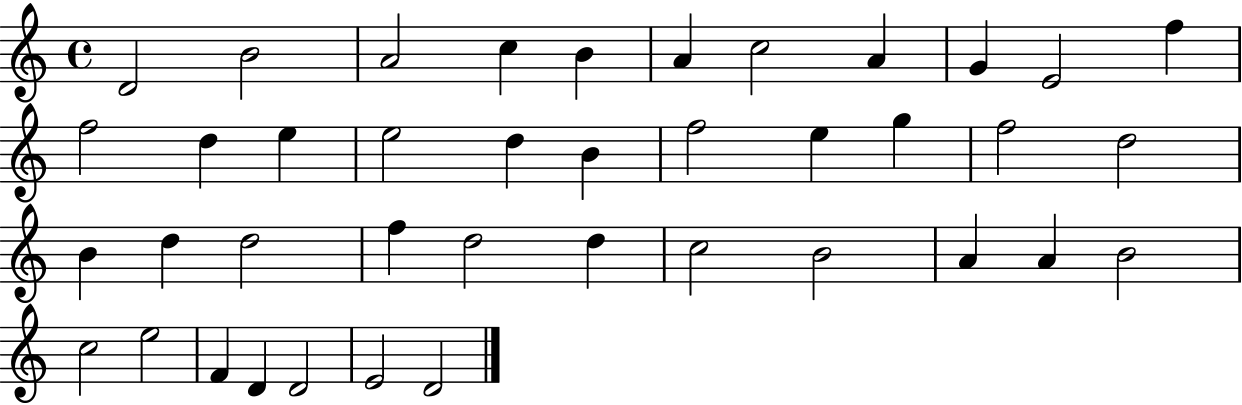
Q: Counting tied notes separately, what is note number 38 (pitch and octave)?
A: D4